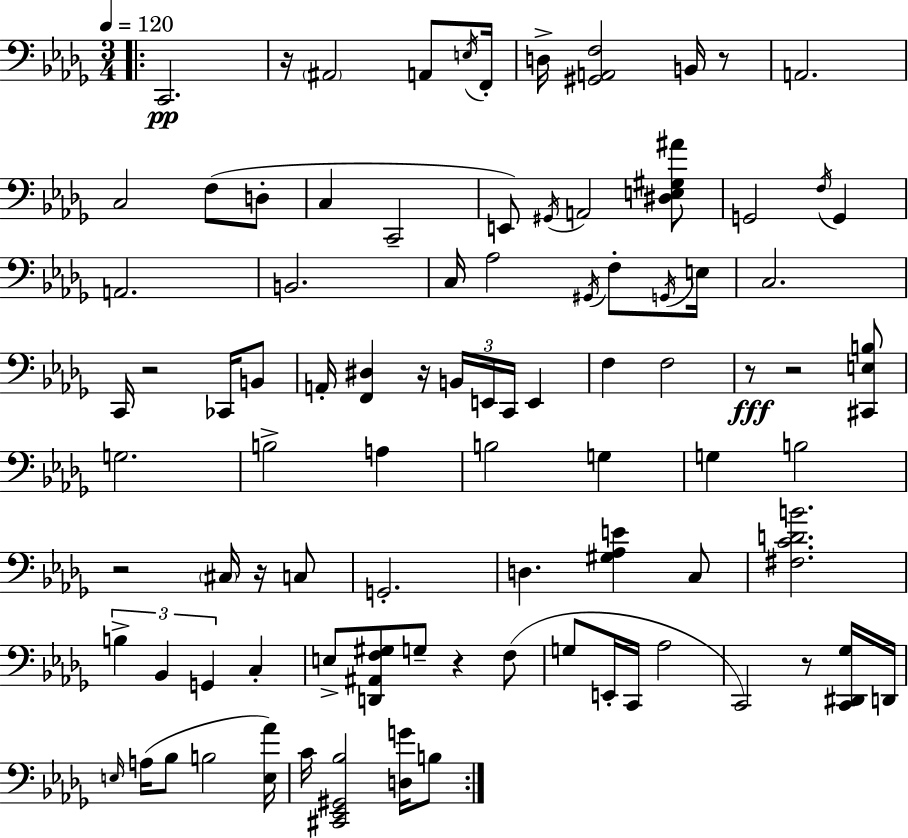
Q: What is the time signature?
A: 3/4